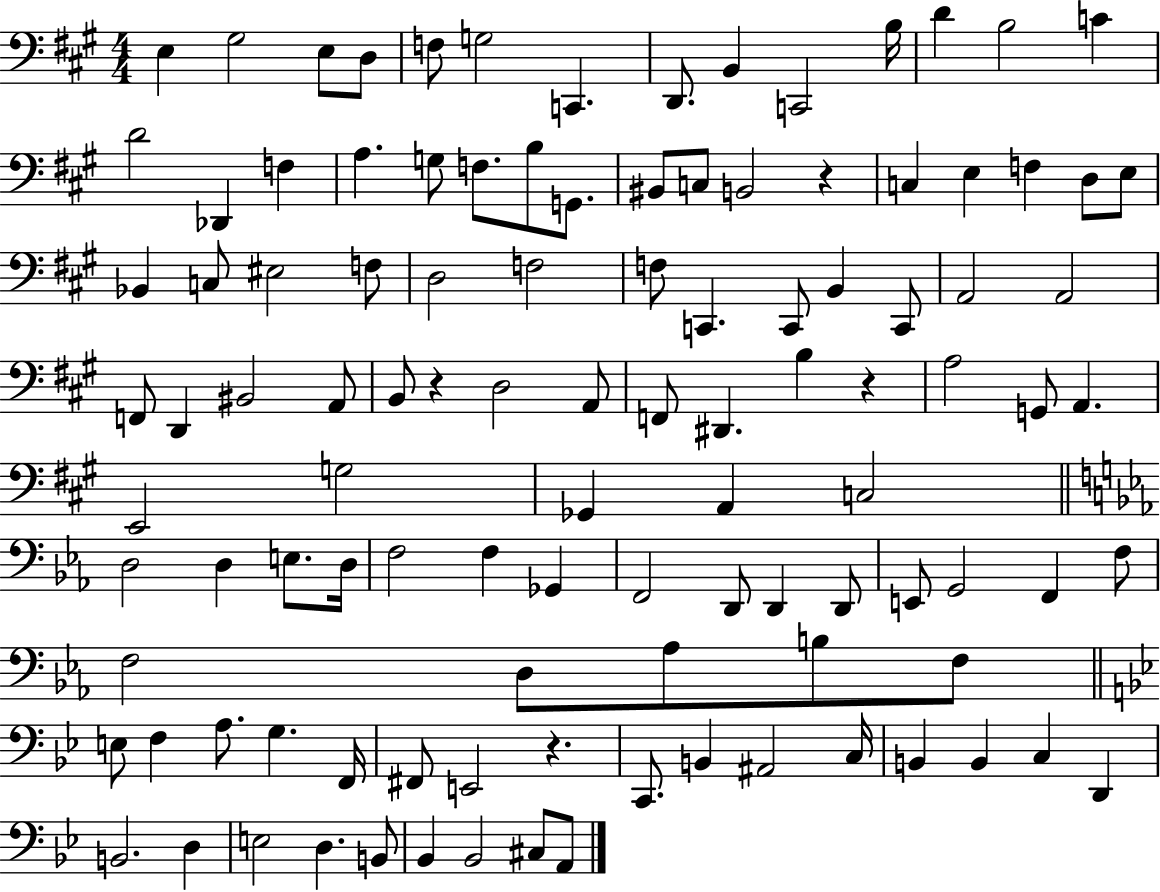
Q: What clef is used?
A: bass